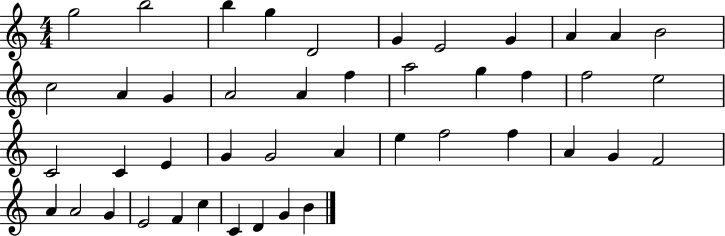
G5/h B5/h B5/q G5/q D4/h G4/q E4/h G4/q A4/q A4/q B4/h C5/h A4/q G4/q A4/h A4/q F5/q A5/h G5/q F5/q F5/h E5/h C4/h C4/q E4/q G4/q G4/h A4/q E5/q F5/h F5/q A4/q G4/q F4/h A4/q A4/h G4/q E4/h F4/q C5/q C4/q D4/q G4/q B4/q